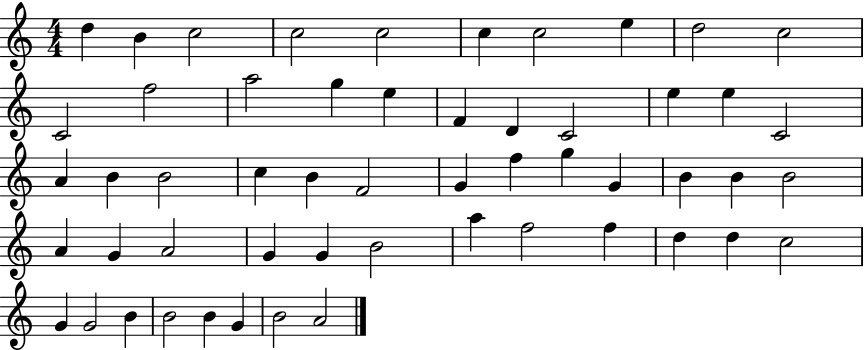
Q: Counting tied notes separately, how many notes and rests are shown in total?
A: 54